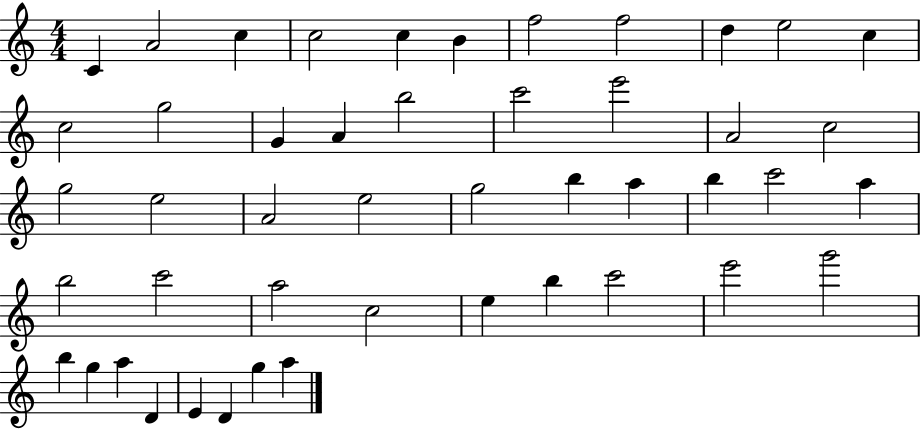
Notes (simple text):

C4/q A4/h C5/q C5/h C5/q B4/q F5/h F5/h D5/q E5/h C5/q C5/h G5/h G4/q A4/q B5/h C6/h E6/h A4/h C5/h G5/h E5/h A4/h E5/h G5/h B5/q A5/q B5/q C6/h A5/q B5/h C6/h A5/h C5/h E5/q B5/q C6/h E6/h G6/h B5/q G5/q A5/q D4/q E4/q D4/q G5/q A5/q